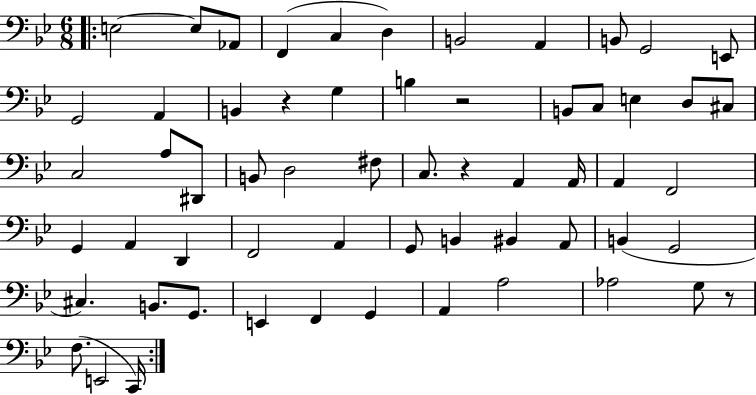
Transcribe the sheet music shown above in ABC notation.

X:1
T:
M:6/8
L:1/8
K:Bb clef=bass
|: =E,4- =E, _A,, | (F,,2 C,2 D,2) | =B,,4 A,,2 | =B,, G,,4 =E,, |
G,,4 A,,2 | =B,,2 z2 G,2 | =B,2 z4 | =B,, C, =E,2 D, ^C, |
C,4 A, ^D,, | =B,, D,4 ^F, | C,3/2 z2 A,,2 A,,/2 | A,,2 F,,4 |
G,,2 A,,2 D,,2 | F,,4 A,,2 | G,, =B,,2 ^B,,2 A,, | (=B,,2 G,,4 |
^C,3) =B,,3/2 G,,3/2 | =E,,2 F,,2 G,,2 | A,,2 A,4 | _A,4 G, z |
(F,3/2 =E,,4 C,,/2) :|